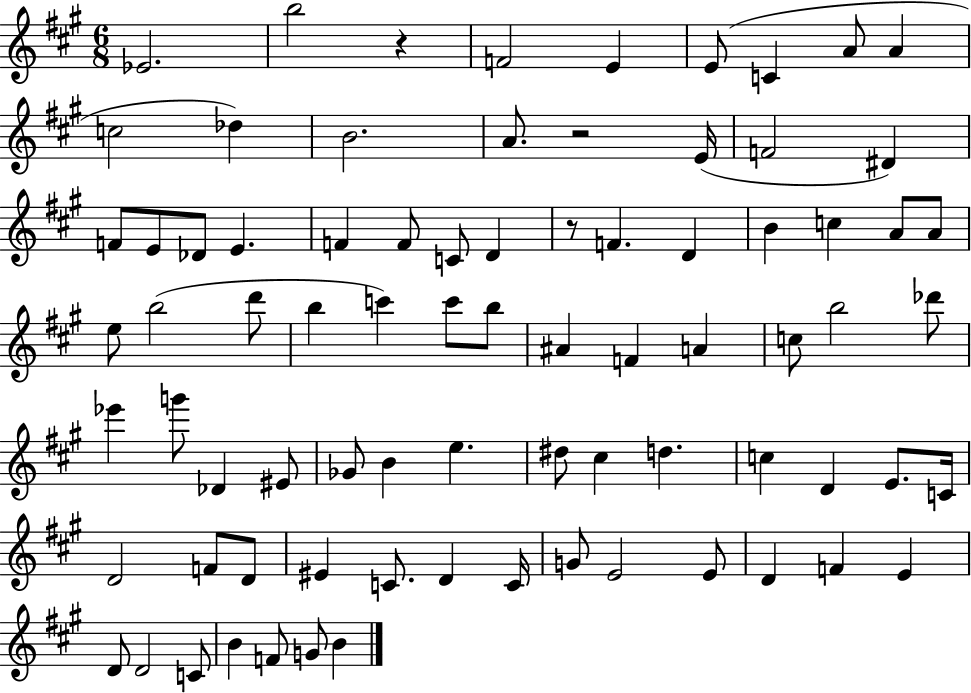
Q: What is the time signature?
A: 6/8